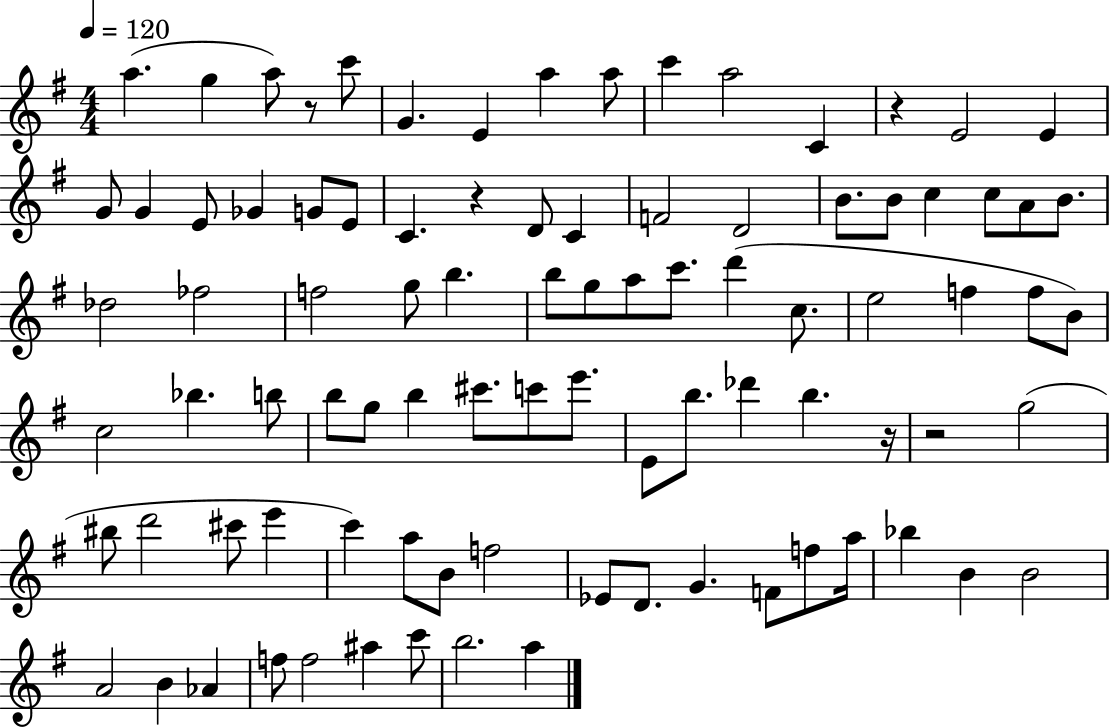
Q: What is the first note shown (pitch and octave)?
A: A5